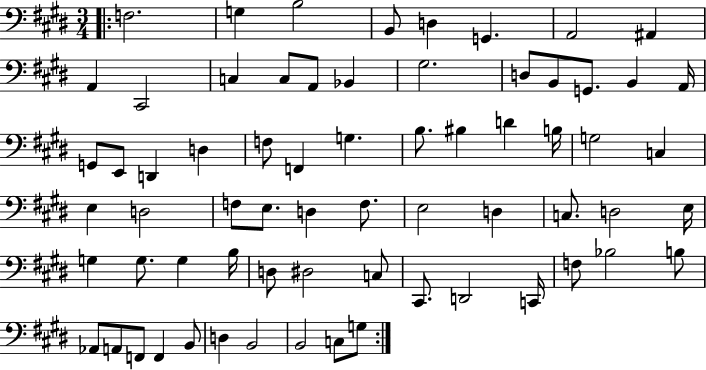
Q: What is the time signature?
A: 3/4